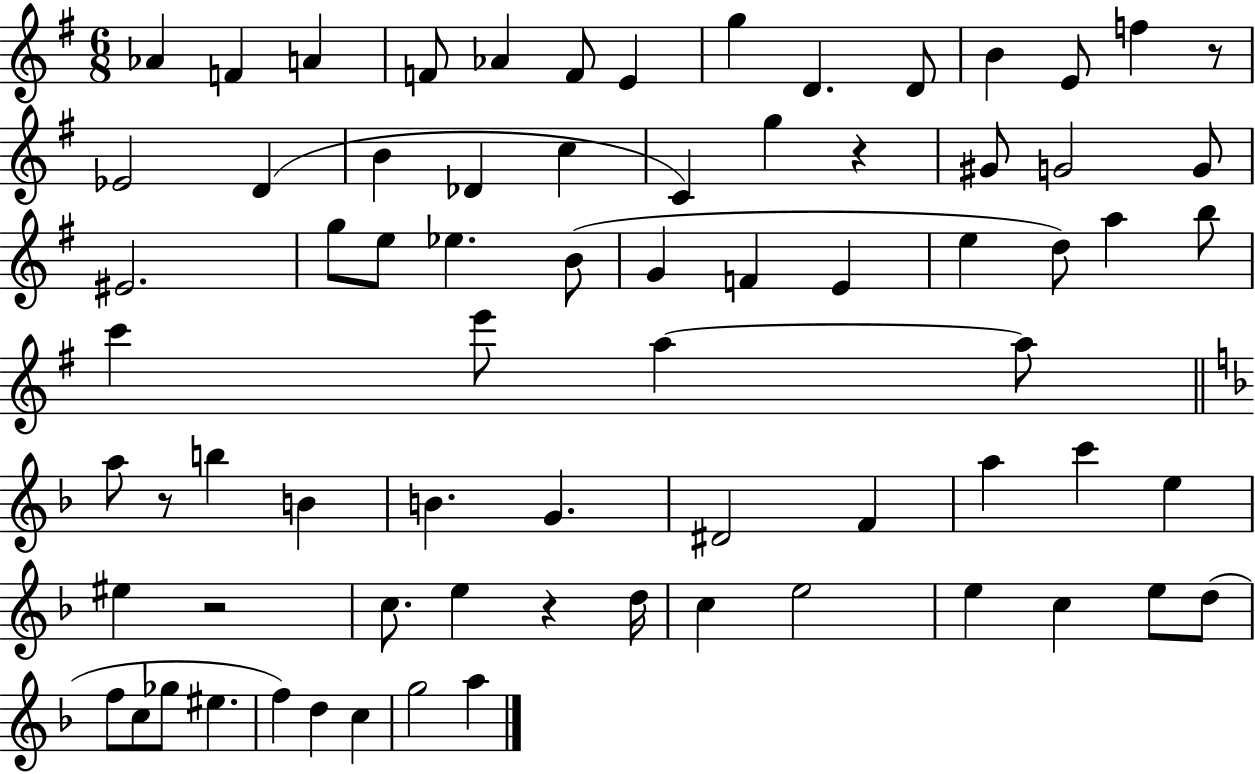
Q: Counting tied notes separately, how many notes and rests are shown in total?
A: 73